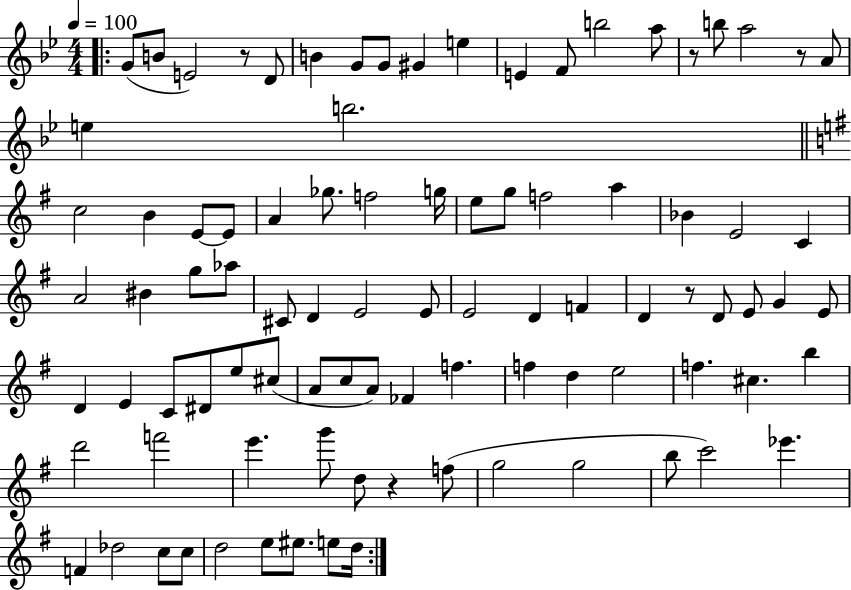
{
  \clef treble
  \numericTimeSignature
  \time 4/4
  \key bes \major
  \tempo 4 = 100
  \repeat volta 2 { \bar ".|:" g'8( b'8 e'2) r8 d'8 | b'4 g'8 g'8 gis'4 e''4 | e'4 f'8 b''2 a''8 | r8 b''8 a''2 r8 a'8 | \break e''4 b''2. | \bar "||" \break \key g \major c''2 b'4 e'8~ e'8 | a'4 ges''8. f''2 g''16 | e''8 g''8 f''2 a''4 | bes'4 e'2 c'4 | \break a'2 bis'4 g''8 aes''8 | cis'8 d'4 e'2 e'8 | e'2 d'4 f'4 | d'4 r8 d'8 e'8 g'4 e'8 | \break d'4 e'4 c'8 dis'8 e''8 cis''8( | a'8 c''8 a'8) fes'4 f''4. | f''4 d''4 e''2 | f''4. cis''4. b''4 | \break d'''2 f'''2 | e'''4. g'''8 d''8 r4 f''8( | g''2 g''2 | b''8 c'''2) ees'''4. | \break f'4 des''2 c''8 c''8 | d''2 e''8 eis''8. e''8 d''16 | }
}